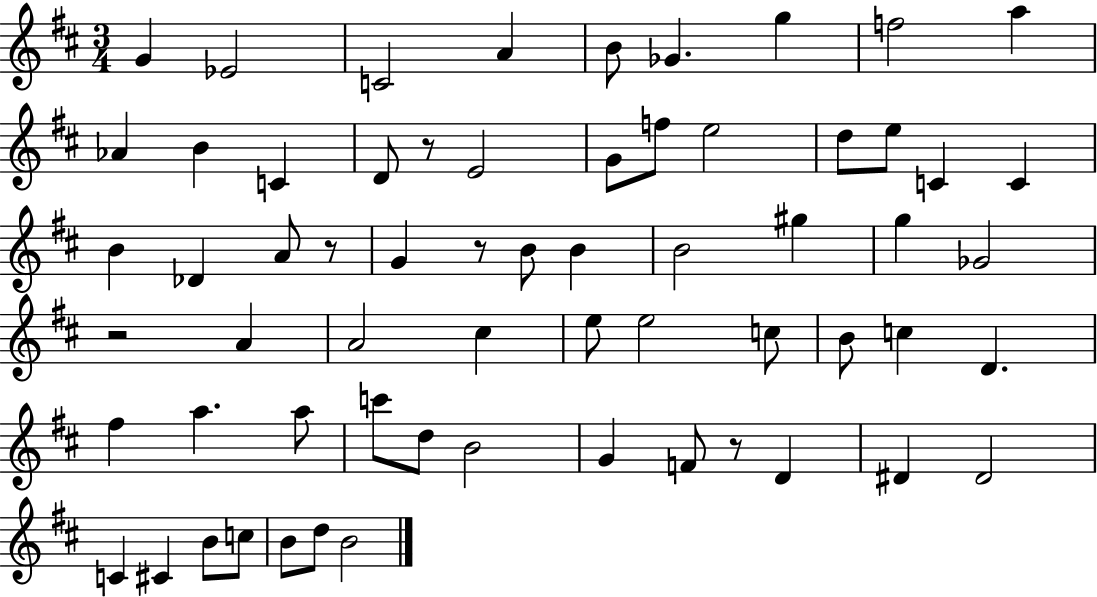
G4/q Eb4/h C4/h A4/q B4/e Gb4/q. G5/q F5/h A5/q Ab4/q B4/q C4/q D4/e R/e E4/h G4/e F5/e E5/h D5/e E5/e C4/q C4/q B4/q Db4/q A4/e R/e G4/q R/e B4/e B4/q B4/h G#5/q G5/q Gb4/h R/h A4/q A4/h C#5/q E5/e E5/h C5/e B4/e C5/q D4/q. F#5/q A5/q. A5/e C6/e D5/e B4/h G4/q F4/e R/e D4/q D#4/q D#4/h C4/q C#4/q B4/e C5/e B4/e D5/e B4/h